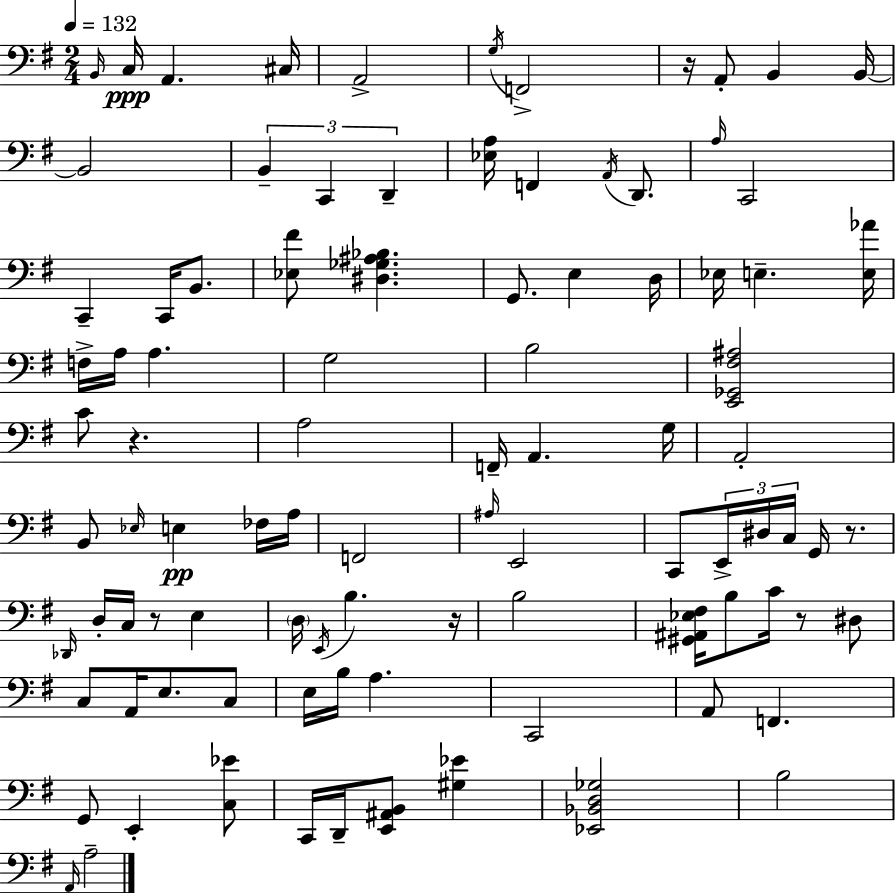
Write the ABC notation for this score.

X:1
T:
M:2/4
L:1/8
Q:1/4=132
K:G clef=bass
{B,,/2} !ppp!C,/2 A,,3 ^C,/2 | !accent!A,,4 | {/G,/2} !accent!=F,,4 | z/2 .A,, B,,2 B,,/2- |
B,,4 | (3!tenuto!B,,2 C,,2 !tenuto!D,,2 | [_E,A,]/2 =F,,2 {/A,,/2} D,,3/2 | {A,/2} C,,4 |
!tenuto!C,,2 C,,/2 B,,3/2 | [_E,F] [^D,_G,^A,_B,]3 | G,,3/2 E,2 D,/2 | _E,/2 !tenuto!=E,3 [=E,_A]/2 |
!accent!=F,/2 A,/2 A,3 | G,4 | B,4 | [E,,_G,,F,^A,]4 |
C z3 | A,4 | !tenuto!=F,,/2 A,,3 G,/2 | .A,,4 |
B,, {_E,/2} !pp!=E,2 _F,/2 A,/2 | =F,,4 | {^A,/2} E,,4 | C,, (3!accent!E,,/2 ^D,/2 C,/2 G,,/2 z3/2 |
{_D,,/2} .=D,/2 C,/2 z E,2 | D,/2 {/E,,/2} B,3 z/2 | B,4 | [^G,,^A,,_E,F,]/2 B, C/2 z ^D, |
C, A,,/2 E,3/2 C, | E,/2 B,/2 A,3 | C,,4 | A,, =F,,3 |
G,, .E,,2 [C,_E] | C,,/2 !tenuto!D,,/2 [E,,^A,,B,,] [^G,_E]2 | [_E,,_B,,D,_G,]4 | B,4 |
{A,,/2} !tenuto!A,4 |]